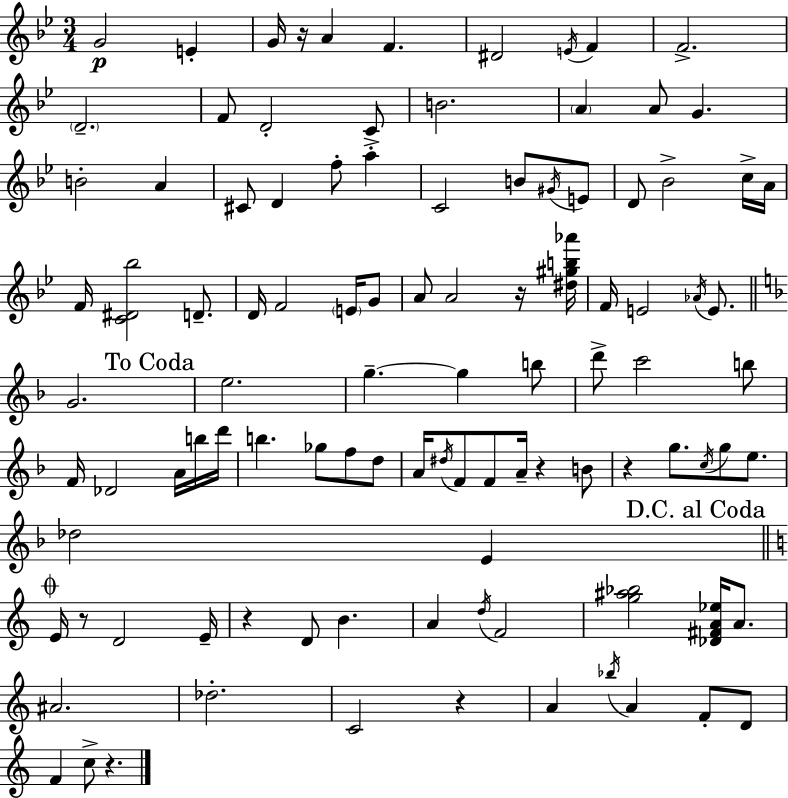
{
  \clef treble
  \numericTimeSignature
  \time 3/4
  \key g \minor
  g'2\p e'4-. | g'16 r16 a'4 f'4. | dis'2 \acciaccatura { e'16 } f'4 | f'2.-> | \break \parenthesize d'2.-- | f'8 d'2-. c'8-> | b'2. | \parenthesize a'4 a'8 g'4. | \break b'2-. a'4 | cis'8 d'4 f''8-. a''4-. | c'2 b'8 \acciaccatura { gis'16 } e'8 | d'8 bes'2-> c''16-> a'16 | \break f'16 <c' dis' bes''>2 d'8.-- | d'16 f'2 \parenthesize e'16 g'8 | a'8 a'2 r16 <dis'' gis'' b'' aes'''>16 | f'16 e'2 \acciaccatura { aes'16 } e'8. | \break \bar "||" \break \key f \major g'2. | \once \override Score.RehearsalMark.break-visibility = #begin-of-line-invisible \once \override Score.RehearsalMark.self-alignment-X = #RIGHT \mark "To Coda" e''2. | g''4.--~ g''4 b''8 | d'''8-> c'''2 b''8 | \break f'16 des'2 a'16 b''16 d'''16 | b''4. ges''8 f''8 d''8 | a'16 \acciaccatura { dis''16 } f'8 f'8 a'16-- r4 b'8 | r4 g''8. \acciaccatura { c''16 } g''8 e''8. | \break des''2 e'4 | \once \override Score.RehearsalMark.break-visibility = #begin-of-line-invisible \once \override Score.RehearsalMark.self-alignment-X = #RIGHT \mark "D.C. al Coda" \bar "||" \break \key a \minor <>^\markup { \musicglyph "scripts.coda" } e'16 r8 d'2 e'16-- | r4 d'8 b'4. | a'4 \acciaccatura { d''16 } f'2 | <g'' ais'' bes''>2 <des' fis' a' ees''>16 a'8. | \break ais'2. | des''2.-. | c'2 r4 | a'4 \acciaccatura { bes''16 } a'4 f'8-. d'8 | \break f'4 c''8-> r4. | \bar "|."
}